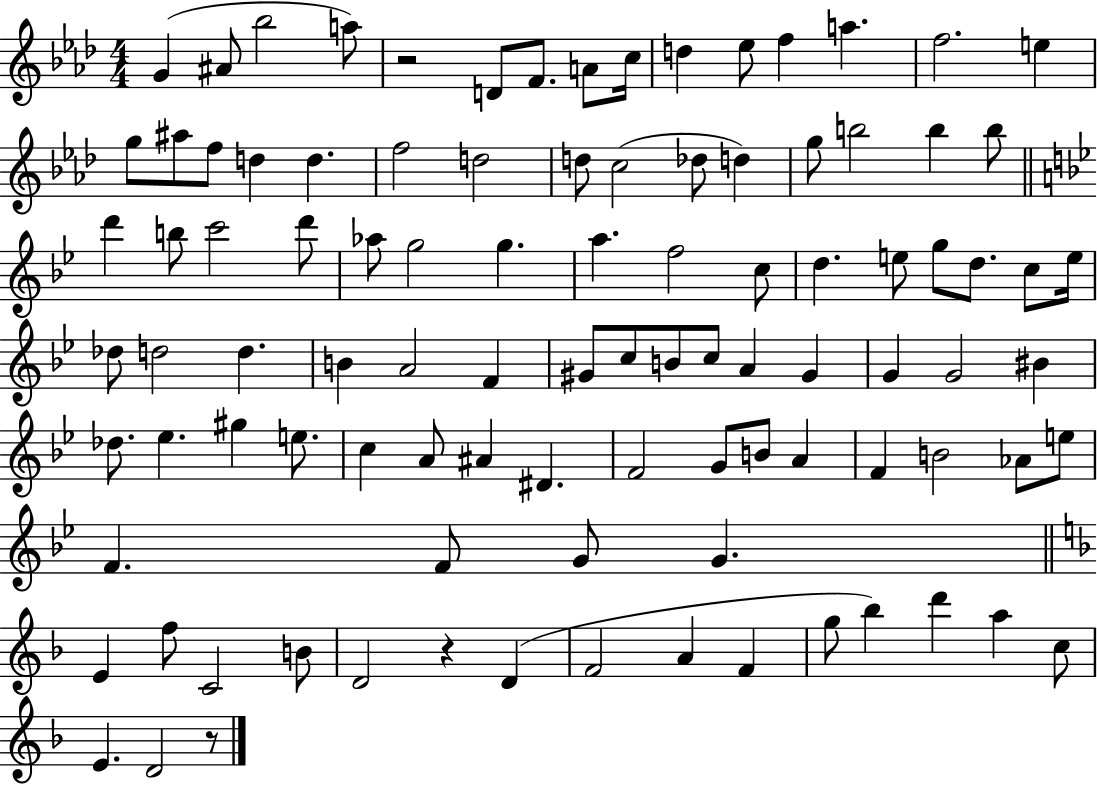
G4/q A#4/e Bb5/h A5/e R/h D4/e F4/e. A4/e C5/s D5/q Eb5/e F5/q A5/q. F5/h. E5/q G5/e A#5/e F5/e D5/q D5/q. F5/h D5/h D5/e C5/h Db5/e D5/q G5/e B5/h B5/q B5/e D6/q B5/e C6/h D6/e Ab5/e G5/h G5/q. A5/q. F5/h C5/e D5/q. E5/e G5/e D5/e. C5/e E5/s Db5/e D5/h D5/q. B4/q A4/h F4/q G#4/e C5/e B4/e C5/e A4/q G#4/q G4/q G4/h B#4/q Db5/e. Eb5/q. G#5/q E5/e. C5/q A4/e A#4/q D#4/q. F4/h G4/e B4/e A4/q F4/q B4/h Ab4/e E5/e F4/q. F4/e G4/e G4/q. E4/q F5/e C4/h B4/e D4/h R/q D4/q F4/h A4/q F4/q G5/e Bb5/q D6/q A5/q C5/e E4/q. D4/h R/e